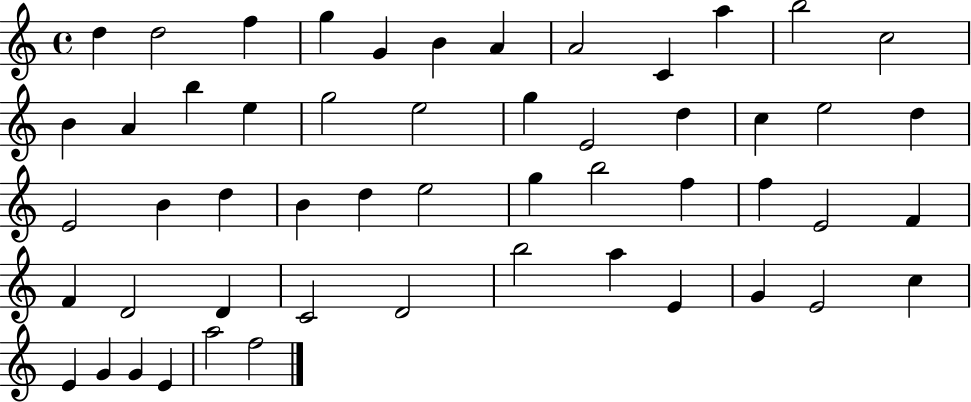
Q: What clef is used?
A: treble